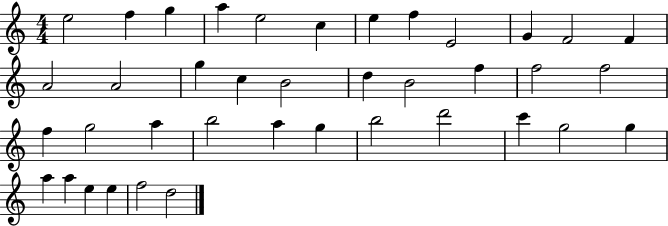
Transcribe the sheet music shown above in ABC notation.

X:1
T:
M:4/4
L:1/8
K:C
e4 f2 g2 | a2 e4 c2 | e2 f2 E4 | G2 F4 F2 |
A4 A4 | g2 c2 B4 | d2 B4 f2 | f4 f4 |
f2 g4 a2 | b4 a2 g2 | b4 d'4 | c'2 g4 g2 |
a2 a2 e2 e2 | f4 d4 |]